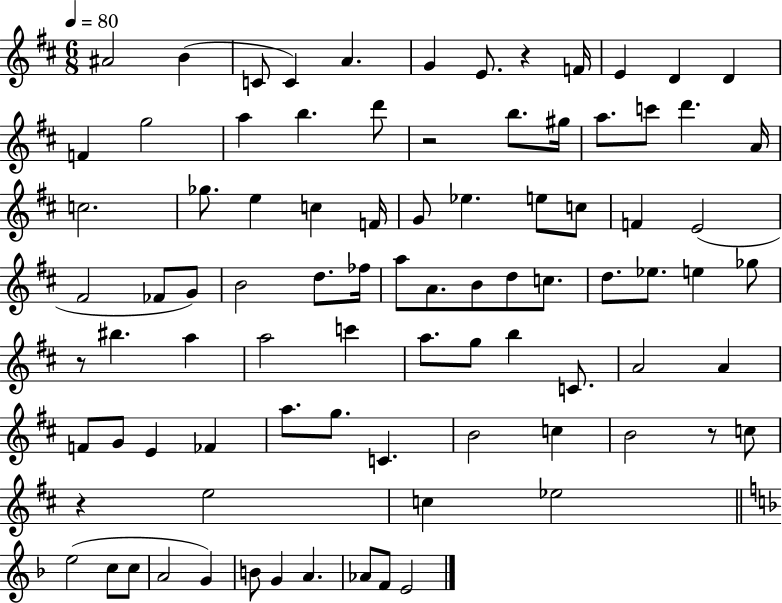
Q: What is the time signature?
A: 6/8